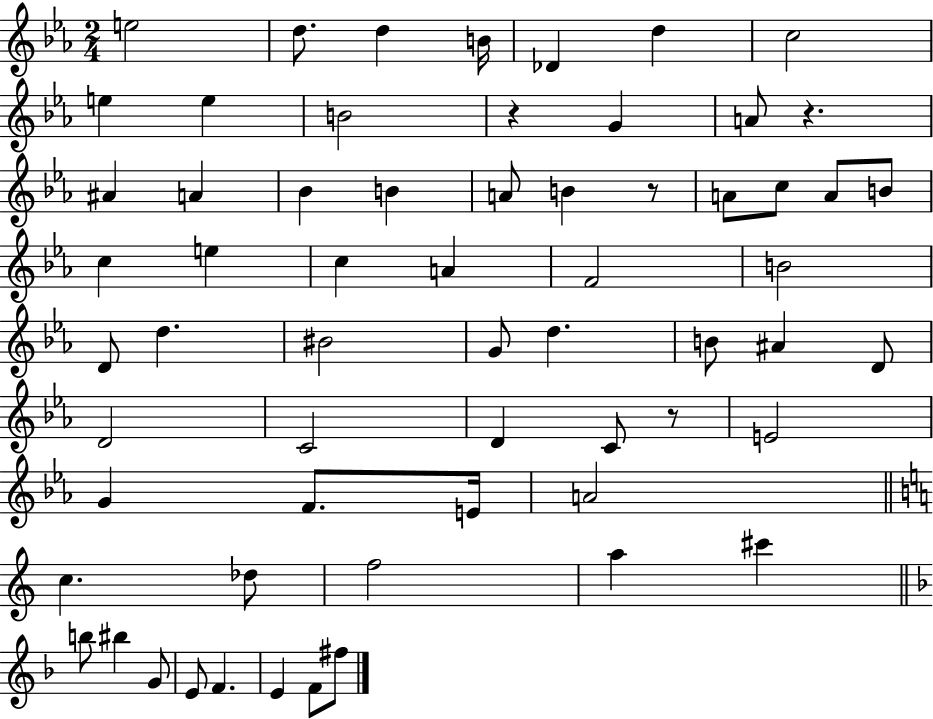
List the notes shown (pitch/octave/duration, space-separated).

E5/h D5/e. D5/q B4/s Db4/q D5/q C5/h E5/q E5/q B4/h R/q G4/q A4/e R/q. A#4/q A4/q Bb4/q B4/q A4/e B4/q R/e A4/e C5/e A4/e B4/e C5/q E5/q C5/q A4/q F4/h B4/h D4/e D5/q. B#4/h G4/e D5/q. B4/e A#4/q D4/e D4/h C4/h D4/q C4/e R/e E4/h G4/q F4/e. E4/s A4/h C5/q. Db5/e F5/h A5/q C#6/q B5/e B#5/q G4/e E4/e F4/q. E4/q F4/e F#5/e